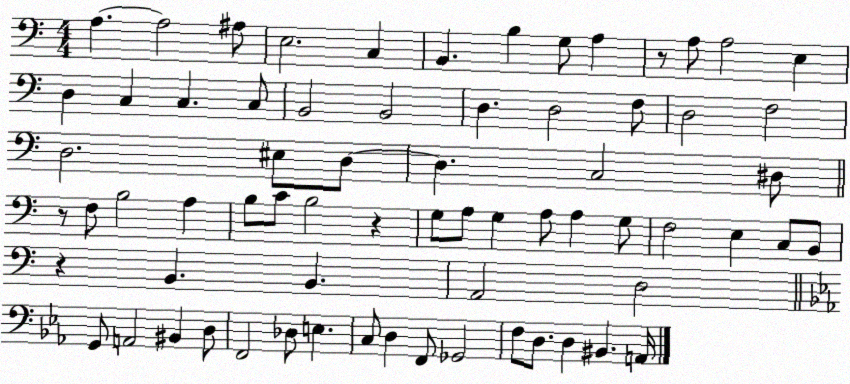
X:1
T:
M:4/4
L:1/8
K:C clef=bass
A,3- A,4 ^A, | E,6 C,2 | B,,3 B,2 G, A,2 | z A, A,4 E,2 |
D,2 C,2 C,3 C, | B,,4 B,,4 | D,3 D,4 F, | D,4 F,4 |
D,6 ^E, D,- | D,3 C,4 ^D, ||
K:Am clef=bass
z F, B,4 A,2 | B, C B,4 z2 | G, A, G,2 A, A,2 G, | F,4 E,2 C, B,, |
z2 B,,3 B,,3 | A,,4 D,4 ||
K:Cm clef=bass
G,, =A,,4 ^B,,2 D, | F,,4 _D, =E,3 | C, D,2 F,, _G,,4 | F, D,3/2 D,2 ^B,,3 =A,,/2 |]